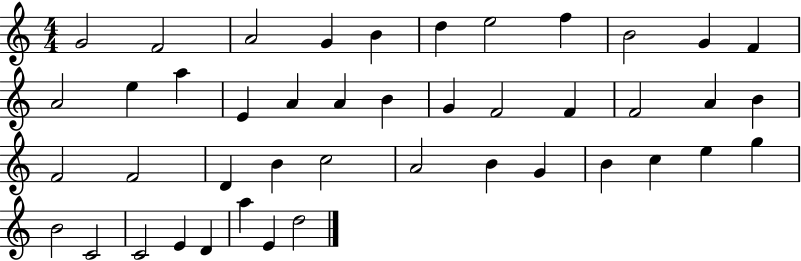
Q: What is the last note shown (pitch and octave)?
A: D5